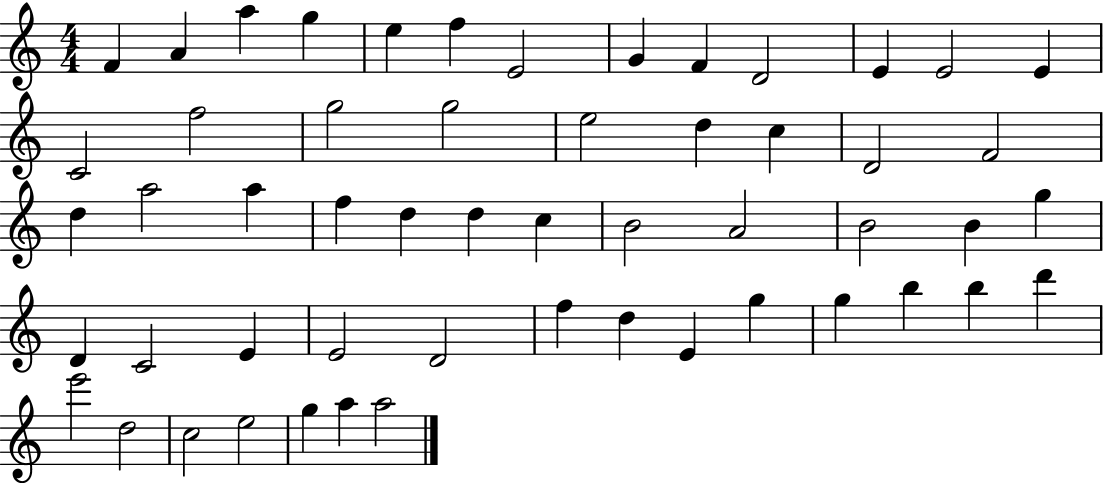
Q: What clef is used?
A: treble